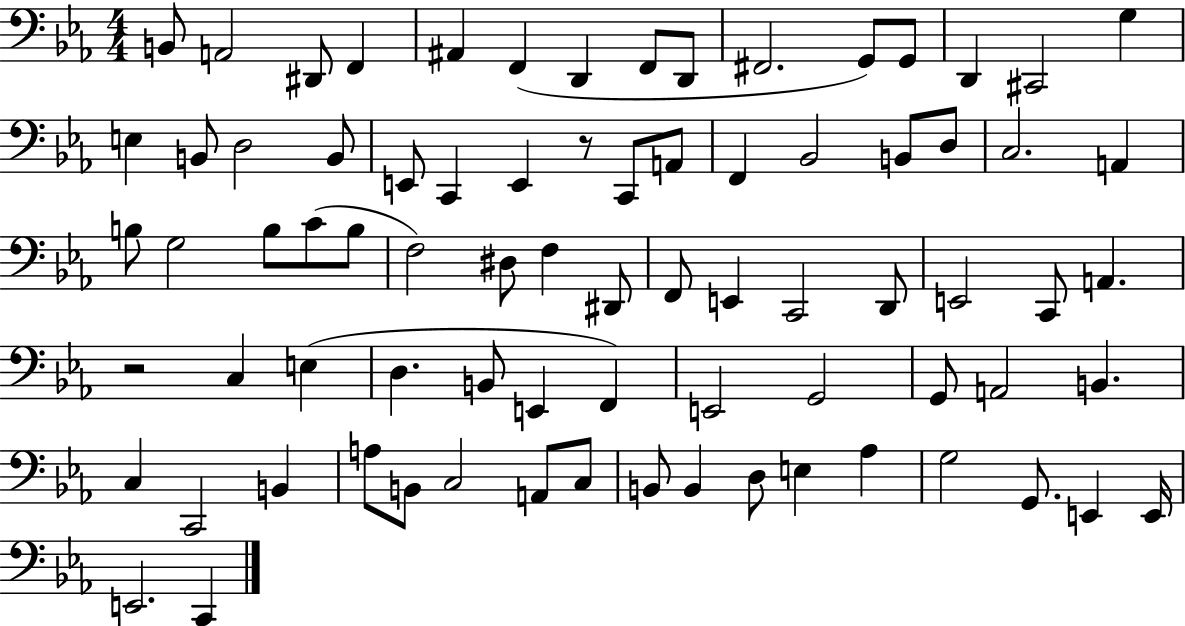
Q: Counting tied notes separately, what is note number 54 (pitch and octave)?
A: G2